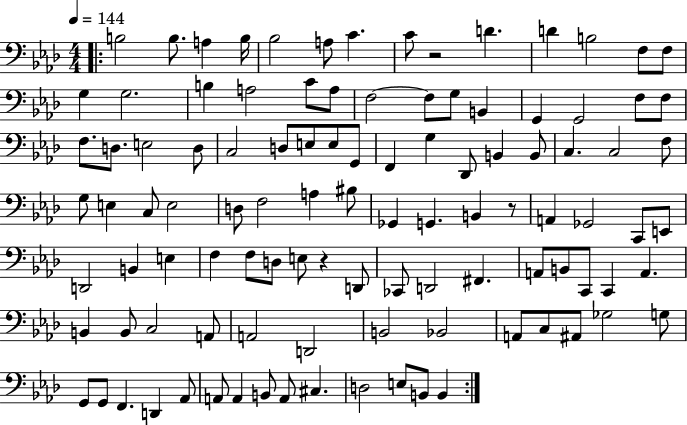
{
  \clef bass
  \numericTimeSignature
  \time 4/4
  \key aes \major
  \tempo 4 = 144
  \repeat volta 2 { \bar ".|:" b2 b8. a4 b16 | bes2 a8 c'4. | c'8 r2 d'4. | d'4 b2 f8 f8 | \break g4 g2. | b4 a2 c'8 a8 | f2~ f8 g8 b,4 | g,4 g,2 f8 f8 | \break f8. d8. e2 d8 | c2 d8 e8 e8 g,8 | f,4 g4 des,8 b,4 b,8 | c4. c2 f8 | \break g8 e4 c8 e2 | d8 f2 a4 bis8 | ges,4 g,4. b,4 r8 | a,4 ges,2 c,8 e,8 | \break d,2 b,4 e4 | f4 f8 d8 e8 r4 d,8 | ces,8 d,2 fis,4. | a,8 b,8 c,8 c,4 a,4. | \break b,4 b,8 c2 a,8 | a,2 d,2 | b,2 bes,2 | a,8 c8 ais,8 ges2 g8 | \break g,8 g,8 f,4. d,4 aes,8 | a,8 a,4 b,8 a,8 cis4. | d2 e8 b,8 b,4 | }
}